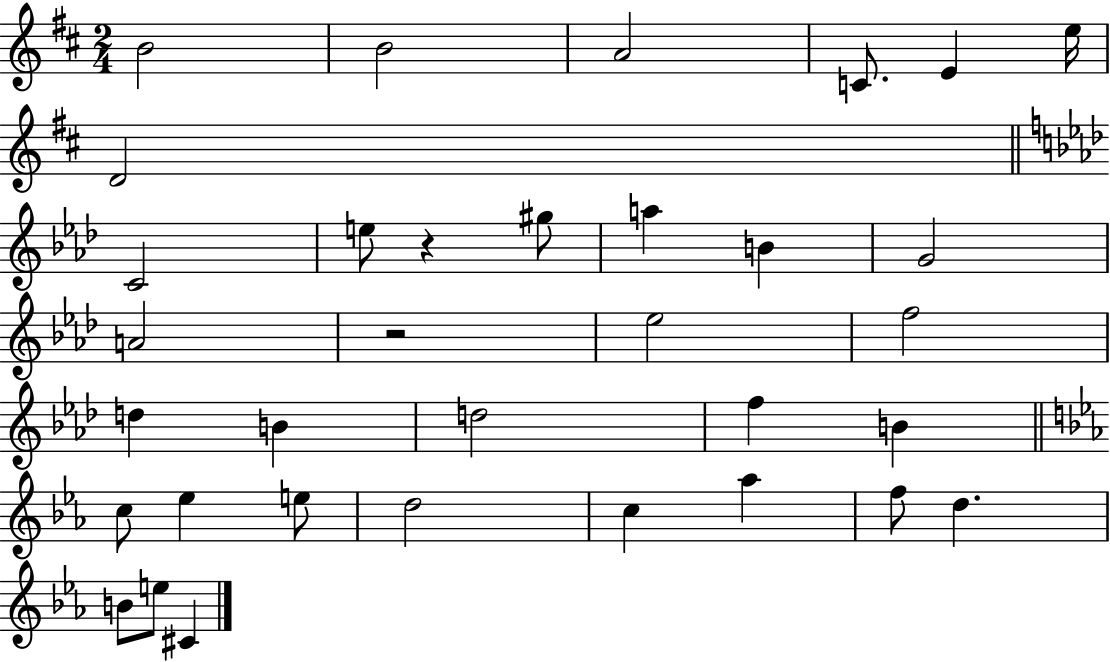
X:1
T:
M:2/4
L:1/8
K:D
B4 | B4 | A4 | =C3/2 E2 e/2 |
D4 ||
K:Ab
C4 | =e z2 ^g | =a2 =B2 | G4 |
=A4 | z4 | e4 | f4 |
=d2 =B2 | =d4 | f2 =B2 ||
K:Cm
c e2 =e | d4 | c2 a2 | f d3 |
=B =e ^C2 |]